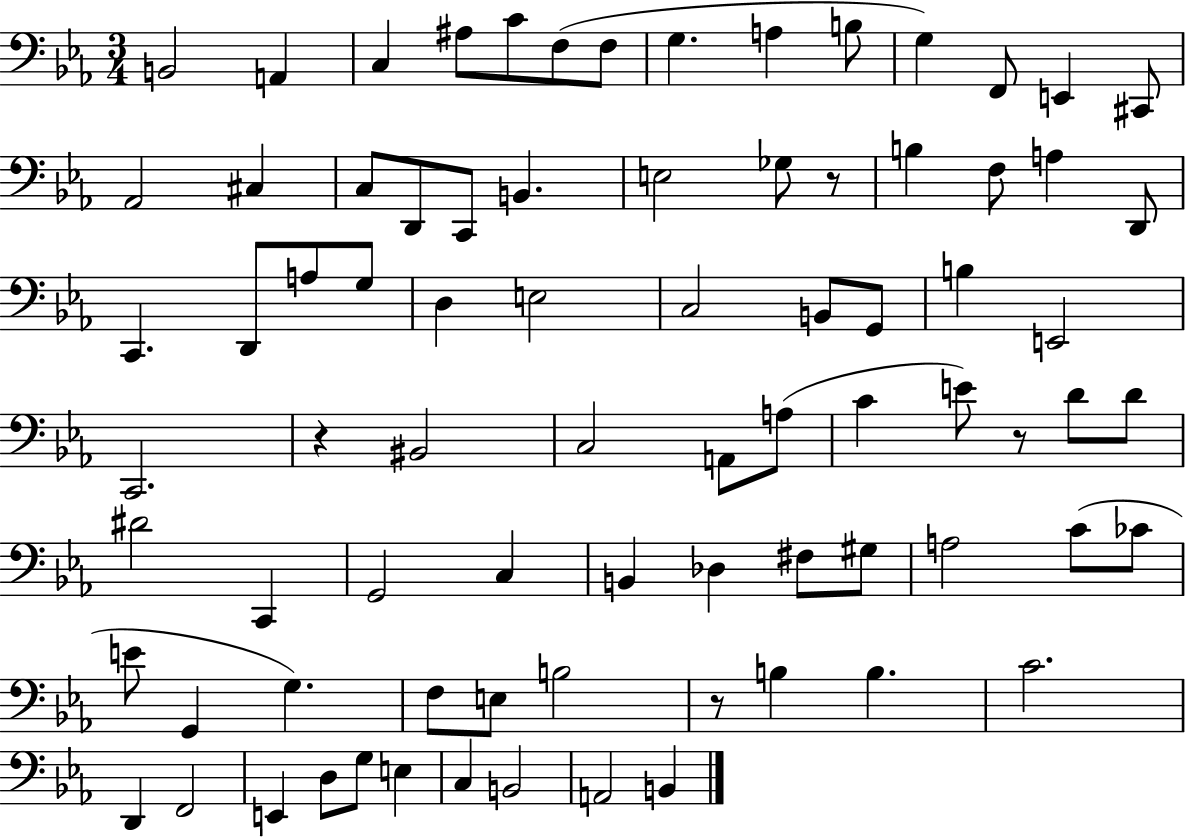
B2/h A2/q C3/q A#3/e C4/e F3/e F3/e G3/q. A3/q B3/e G3/q F2/e E2/q C#2/e Ab2/h C#3/q C3/e D2/e C2/e B2/q. E3/h Gb3/e R/e B3/q F3/e A3/q D2/e C2/q. D2/e A3/e G3/e D3/q E3/h C3/h B2/e G2/e B3/q E2/h C2/h. R/q B#2/h C3/h A2/e A3/e C4/q E4/e R/e D4/e D4/e D#4/h C2/q G2/h C3/q B2/q Db3/q F#3/e G#3/e A3/h C4/e Cb4/e E4/e G2/q G3/q. F3/e E3/e B3/h R/e B3/q B3/q. C4/h. D2/q F2/h E2/q D3/e G3/e E3/q C3/q B2/h A2/h B2/q